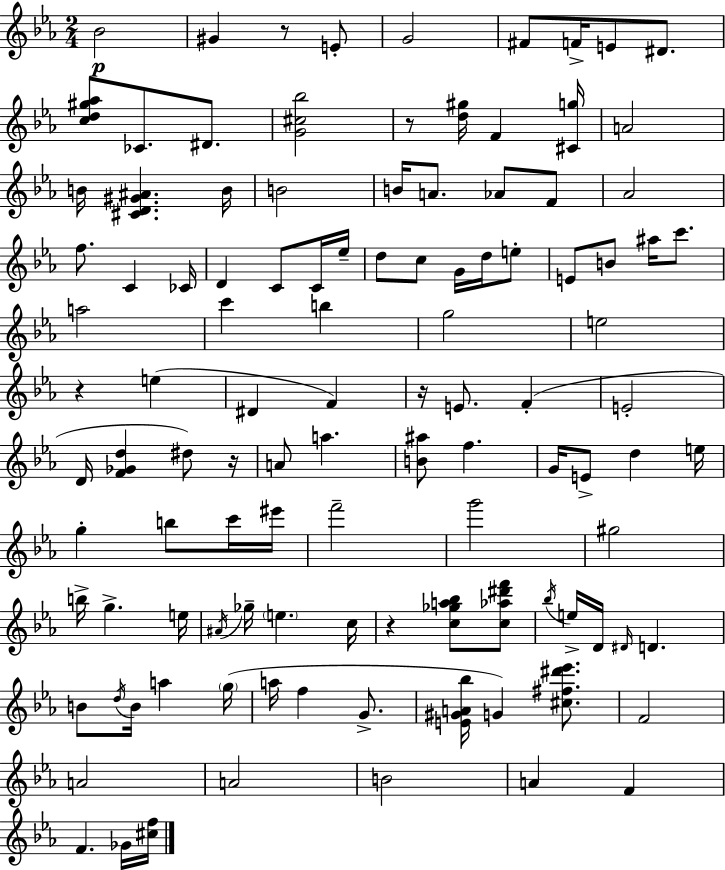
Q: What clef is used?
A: treble